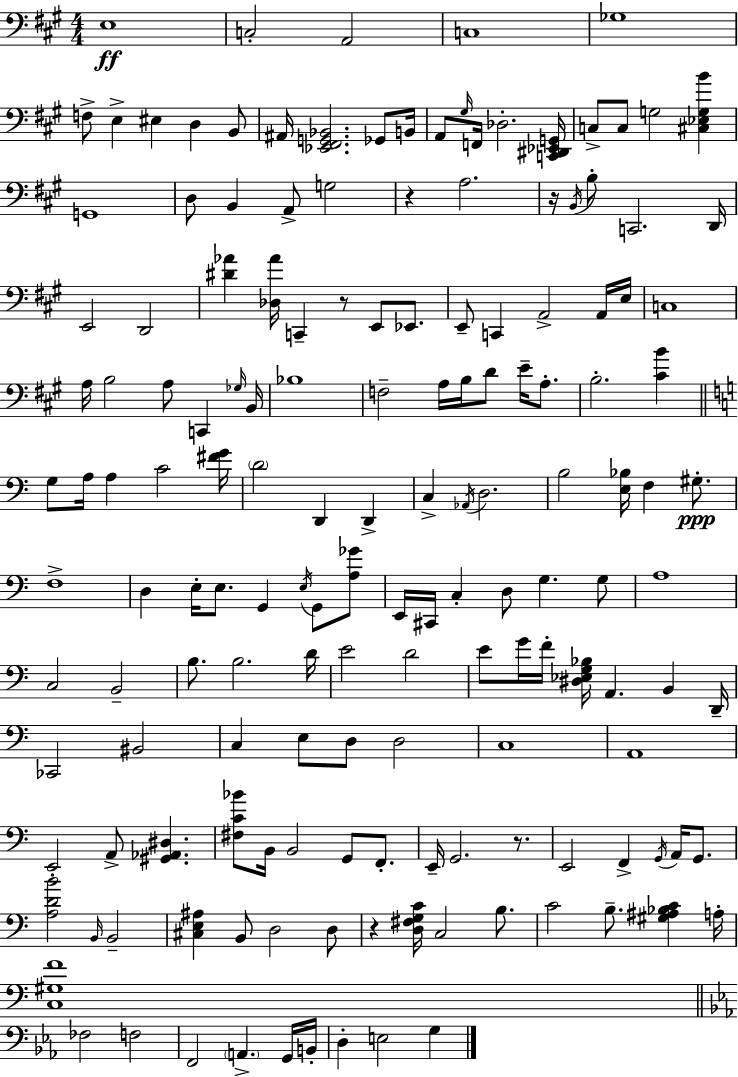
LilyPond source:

{
  \clef bass
  \numericTimeSignature
  \time 4/4
  \key a \major
  e1\ff | c2-. a,2 | c1 | ges1 | \break f8-> e4-> eis4 d4 b,8 | ais,16 <ees, fis, g, bes,>2. ges,8 b,16 | a,8 \grace { gis16 } f,16 des2.-. <c, dis, ees, g,>16 | c8-> c8 g2 <cis ees g b'>4 | \break g,1 | d8 b,4 a,8-> g2 | r4 a2. | r16 \acciaccatura { b,16 } b8-. c,2. d,16 | \break e,2 d,2 | <dis' aes'>4 <des aes'>16 c,4-- r8 e,8 ees,8. | e,8-- c,4 a,2-> a,16 e16 | c1 | \break a16 b2 a8 c,4 \grace { ges16 } b,16 | bes1 | f2-- a16 b16 d'8 e'16-- a8.-. | b2.-. <cis' b'>4 | \break \bar "||" \break \key c \major g8 a16 a4 c'2 <fis' g'>16 | \parenthesize d'2 d,4 d,4-> | c4-> \acciaccatura { aes,16 } d2. | b2 <e bes>16 f4 gis8.-.\ppp | \break f1-> | d4 e16-. e8. g,4 \acciaccatura { e16 } g,8 <a ges'>8 | e,16 cis,16 c4-. d8 g4. g8 | a1 | \break c2 b,2-- | b8. b2. d'16 | e'2 d'2 | e'8 g'16 f'16-. <dis ees g bes>16 a,4. b,4 d,16-- | \break ces,2 bis,2 | c4 e8 d8 d2 | c1 | a,1 | \break e,2-. a,8-> <gis, aes, dis>4. | <fis c' bes'>8 b,16 b,2 g,8 f,8.-. | e,16-- g,2. r8. | e,2 f,4-> \acciaccatura { g,16 } a,16 g,8. | \break <a d' b'>2 \grace { b,16 } b,2-- | <cis e ais>4 b,8 d2 d8 | r4 <d fis g c'>16 c2 b8. | c'2 b8.-- <gis ais bes c'>4 a16-. | \break <c gis f'>1 | \bar "||" \break \key ees \major fes2 f2 | f,2 \parenthesize a,4.-> g,16 b,16-. | d4-. e2 g4 | \bar "|."
}